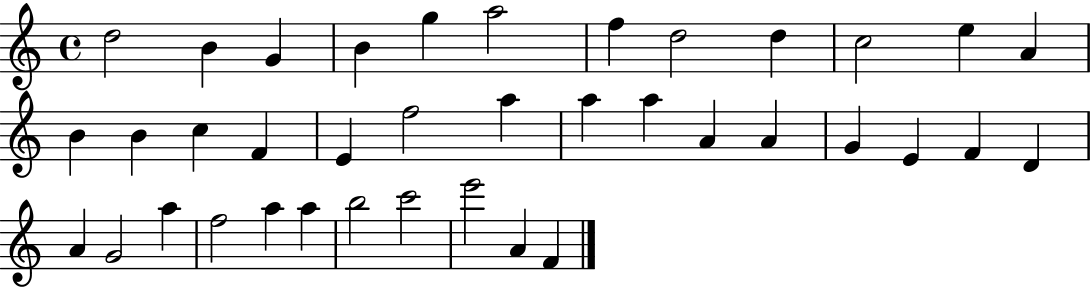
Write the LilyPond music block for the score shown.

{
  \clef treble
  \time 4/4
  \defaultTimeSignature
  \key c \major
  d''2 b'4 g'4 | b'4 g''4 a''2 | f''4 d''2 d''4 | c''2 e''4 a'4 | \break b'4 b'4 c''4 f'4 | e'4 f''2 a''4 | a''4 a''4 a'4 a'4 | g'4 e'4 f'4 d'4 | \break a'4 g'2 a''4 | f''2 a''4 a''4 | b''2 c'''2 | e'''2 a'4 f'4 | \break \bar "|."
}